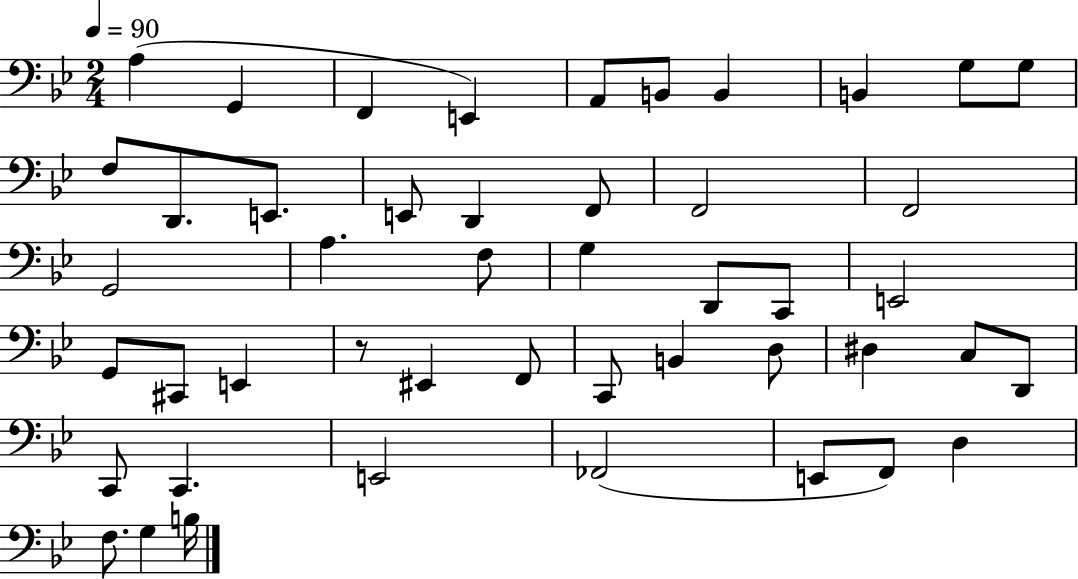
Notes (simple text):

A3/q G2/q F2/q E2/q A2/e B2/e B2/q B2/q G3/e G3/e F3/e D2/e. E2/e. E2/e D2/q F2/e F2/h F2/h G2/h A3/q. F3/e G3/q D2/e C2/e E2/h G2/e C#2/e E2/q R/e E#2/q F2/e C2/e B2/q D3/e D#3/q C3/e D2/e C2/e C2/q. E2/h Fb2/h E2/e F2/e D3/q F3/e. G3/q B3/s